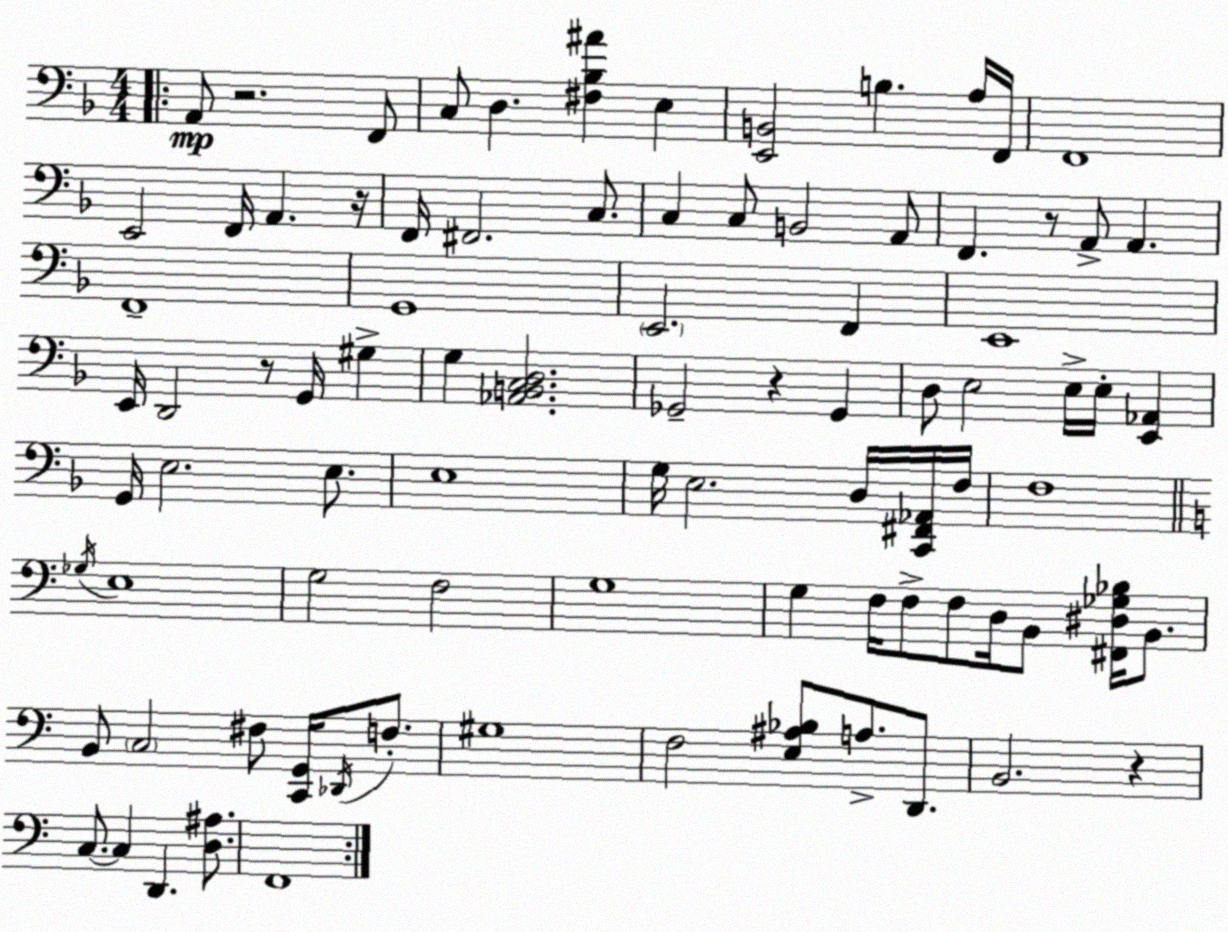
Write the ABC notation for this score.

X:1
T:
M:4/4
L:1/8
K:F clef=bass
|: !mp!A,, z6 F,, | C, D,3 [^F,B,^A]2 E,2 | [E,,=B,,]4 =B,3 A,/2 F,,/2 | F,,8 |
E,,4 F,,/2 A,,3 z/2 | F,,/2 ^F,,6 C,3/2 | C,2 C, =B,,4 A,, | F,,3 z !accent!A,, A,,3 |
!tenuto!F,,8 | G,,8 | E,,6 F,,2 | E,,8 |
E,,/2 D,,4 z G,,/2 !accent!^G,2 | G,2 [_A,,=B,,C,D,]6 | !tenuto!_G,,4 z2 _G,,2 | D, E,4 !accent!E,/2 .E,/2 [E,,_A,,]2 |
G,,/2 E,6 E,3/2 | E,8 | G,/2 E,6 D,/2 [C,,^F,,_A,,]/2 =F,/2 | F,8 ||
K:C clef=bass
{/_G,/2} E,8 | G,4 F,4 | G,8 | G,2 F,/2 !accent!F, F, D,/2 B,, [^F,,^D,_G,_B,]/2 =B,,3/2 |
B,, C,4 ^F, [C,,G,,]/2 {/_D,,/2} .=F,3/2 | ^G,8 | F,4 [E,^A,_B,] !accent!=A,3/2 D,,3/2 | B,,6 z2 |
C,3/2- C,2 D,,3 [D,^A,]3/2 | F,,8 :|